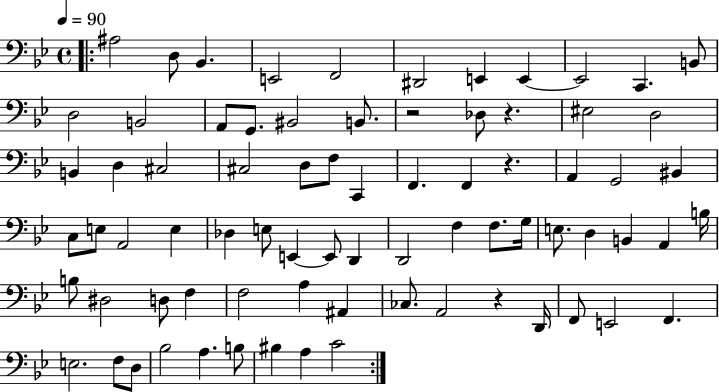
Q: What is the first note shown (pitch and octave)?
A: A#3